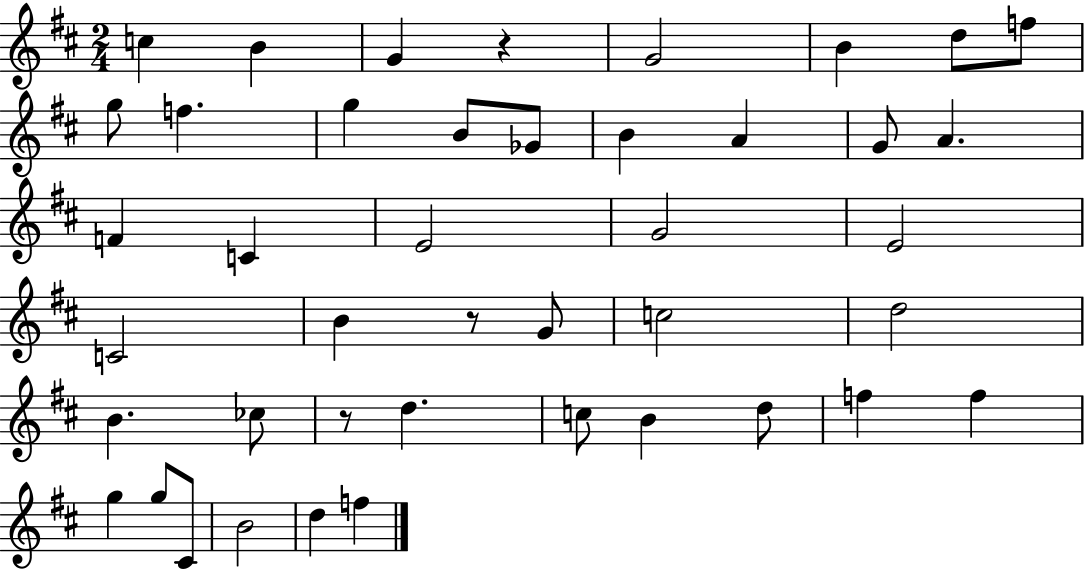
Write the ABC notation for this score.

X:1
T:
M:2/4
L:1/8
K:D
=c2 B2 | G2 z2 | G4 | B2 d =f |
g =f3 | g2 B _G | B2 A2 | G A3 |
=F2 =C2 | E4 | G4 | E4 |
=C4 | B2 z G | =c4 | d4 |
B3 _c | z d3 | =c B2 d | =f2 =f2 |
g2 g C | B4 | d2 =f2 |]